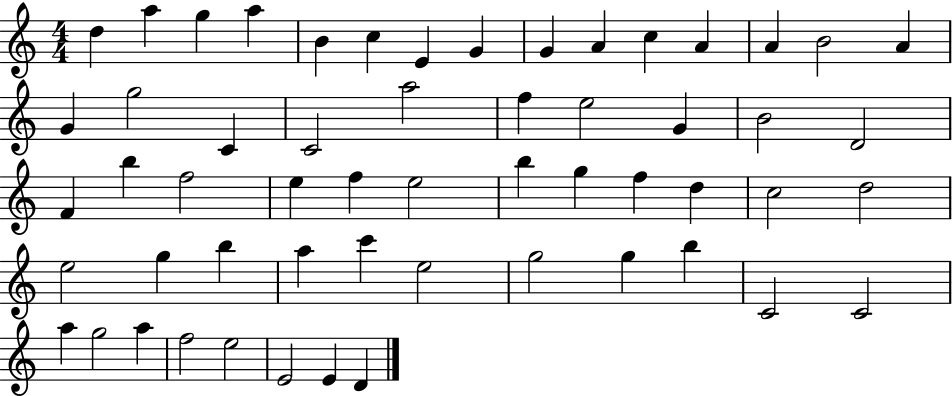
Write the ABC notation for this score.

X:1
T:
M:4/4
L:1/8
K:C
d2 a2 g2 a2 | B2 c2 E2 G2 | G2 A2 c2 A2 | A2 B4 A2 |
G2 g4 C2 | C4 a4 | f2 e4 G2 | B4 D4 |
F2 b2 f4 | e2 f2 e4 | b2 g2 f2 d2 | c4 d4 |
e4 g2 b2 | a2 c'2 e4 | g4 g2 b2 | C4 C4 |
a2 g4 a2 | f4 e4 | E4 E2 D2 |]